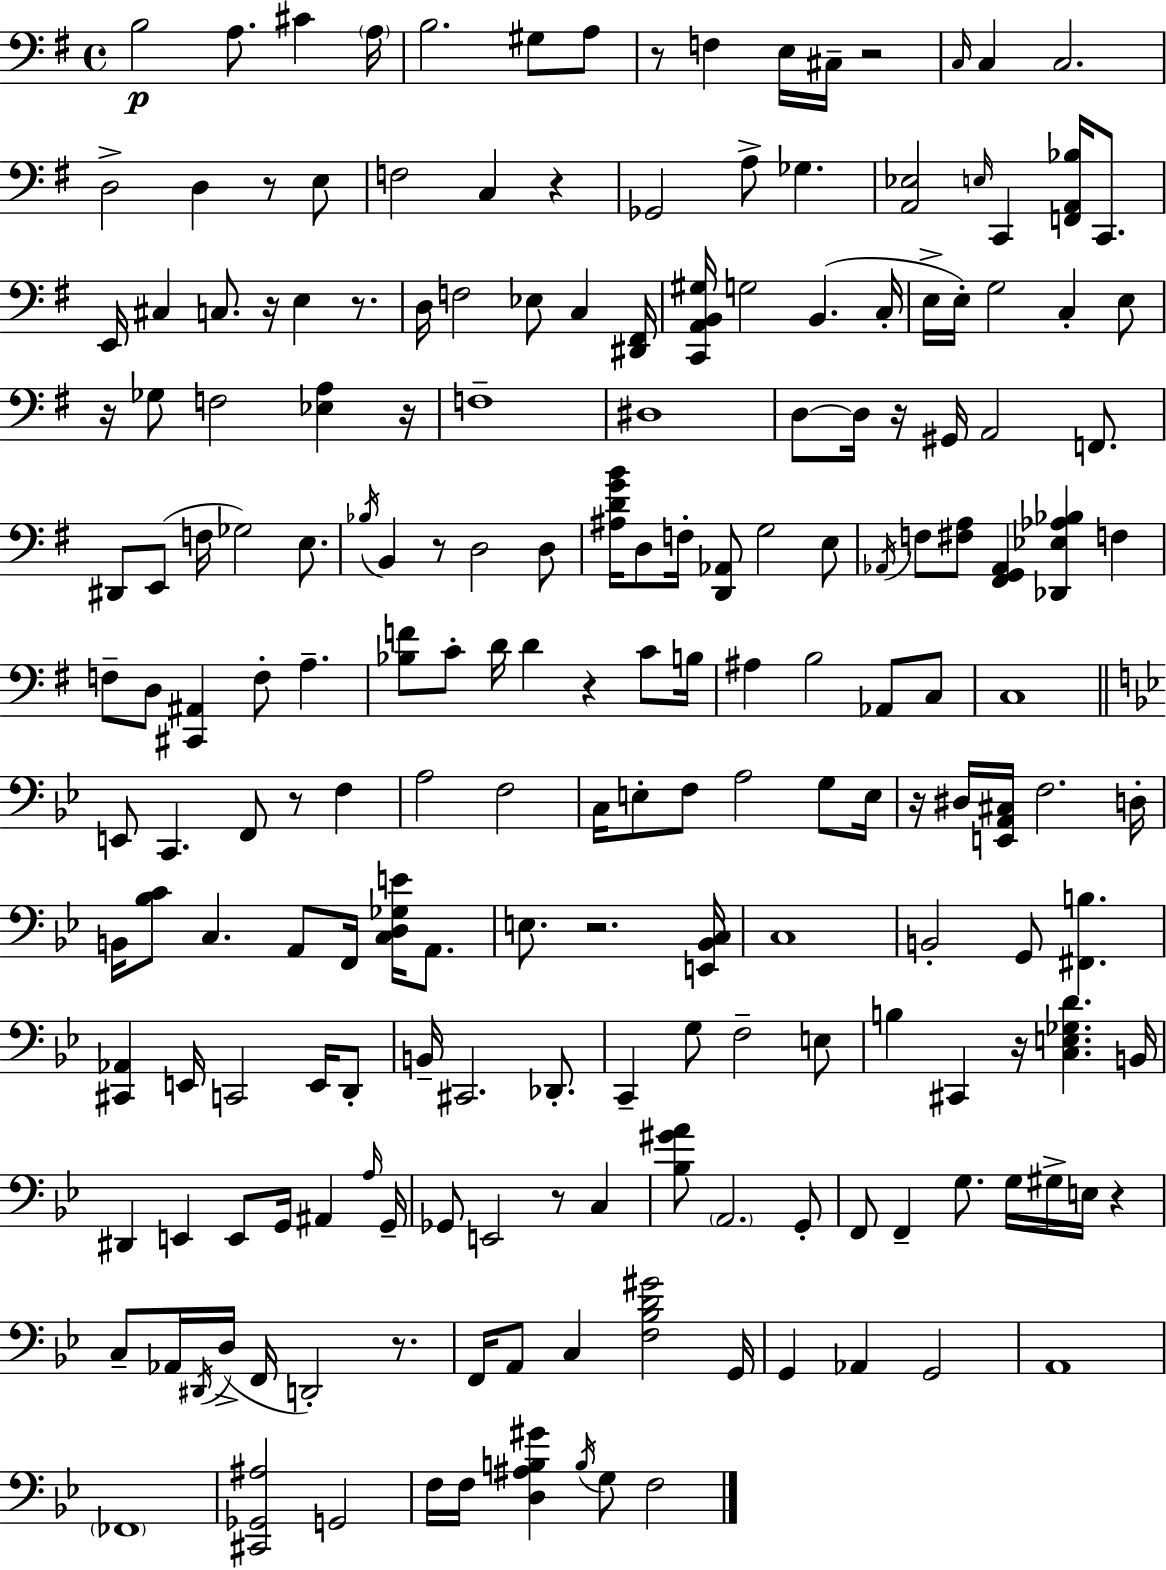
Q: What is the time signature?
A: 4/4